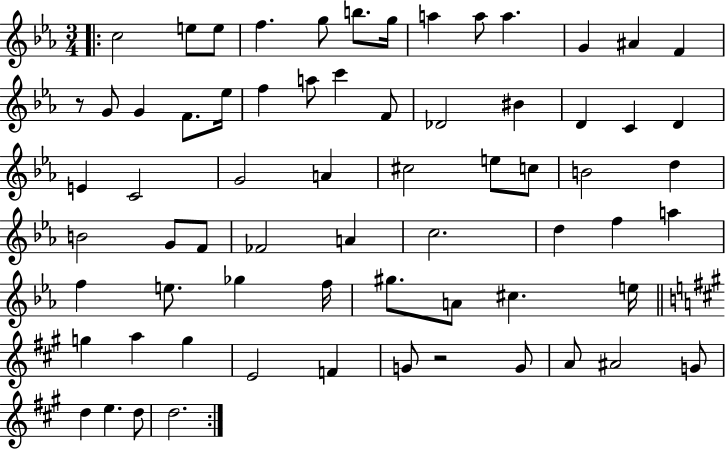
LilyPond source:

{
  \clef treble
  \numericTimeSignature
  \time 3/4
  \key ees \major
  \repeat volta 2 { \bar ".|:" c''2 e''8 e''8 | f''4. g''8 b''8. g''16 | a''4 a''8 a''4. | g'4 ais'4 f'4 | \break r8 g'8 g'4 f'8. ees''16 | f''4 a''8 c'''4 f'8 | des'2 bis'4 | d'4 c'4 d'4 | \break e'4 c'2 | g'2 a'4 | cis''2 e''8 c''8 | b'2 d''4 | \break b'2 g'8 f'8 | fes'2 a'4 | c''2. | d''4 f''4 a''4 | \break f''4 e''8. ges''4 f''16 | gis''8. a'8 cis''4. e''16 | \bar "||" \break \key a \major g''4 a''4 g''4 | e'2 f'4 | g'8 r2 g'8 | a'8 ais'2 g'8 | \break d''4 e''4. d''8 | d''2. | }
}